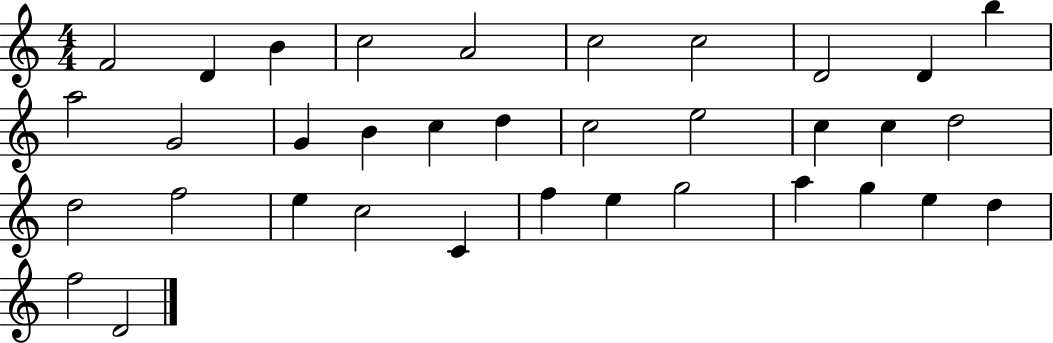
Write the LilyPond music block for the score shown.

{
  \clef treble
  \numericTimeSignature
  \time 4/4
  \key c \major
  f'2 d'4 b'4 | c''2 a'2 | c''2 c''2 | d'2 d'4 b''4 | \break a''2 g'2 | g'4 b'4 c''4 d''4 | c''2 e''2 | c''4 c''4 d''2 | \break d''2 f''2 | e''4 c''2 c'4 | f''4 e''4 g''2 | a''4 g''4 e''4 d''4 | \break f''2 d'2 | \bar "|."
}